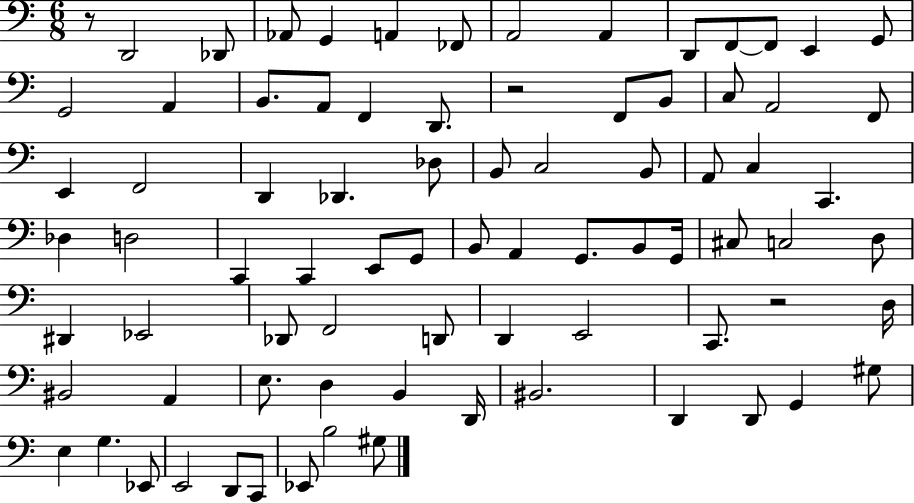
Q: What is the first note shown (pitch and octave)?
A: D2